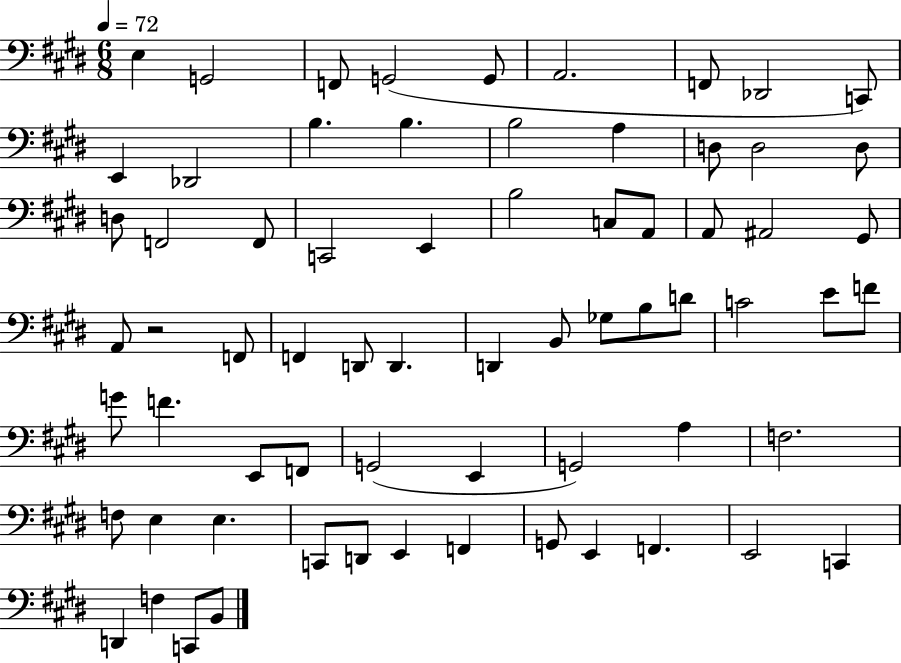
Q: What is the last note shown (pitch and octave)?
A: B2